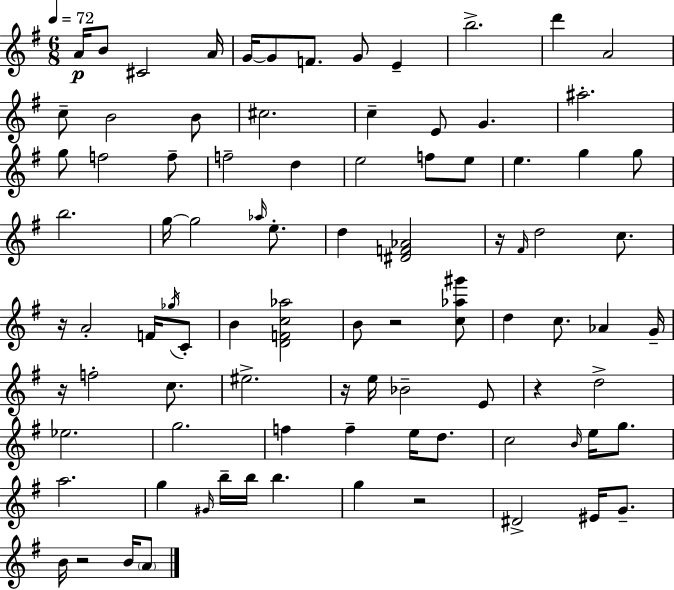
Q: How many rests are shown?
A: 8